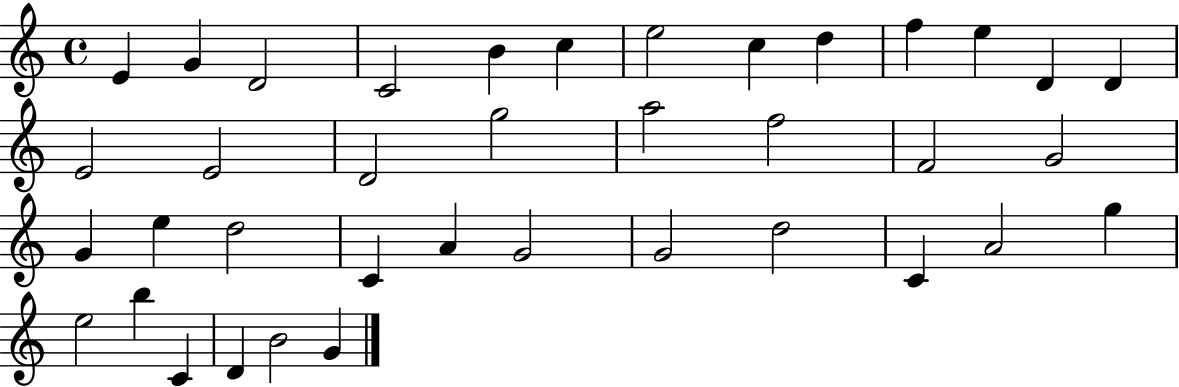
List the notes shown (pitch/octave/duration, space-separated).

E4/q G4/q D4/h C4/h B4/q C5/q E5/h C5/q D5/q F5/q E5/q D4/q D4/q E4/h E4/h D4/h G5/h A5/h F5/h F4/h G4/h G4/q E5/q D5/h C4/q A4/q G4/h G4/h D5/h C4/q A4/h G5/q E5/h B5/q C4/q D4/q B4/h G4/q